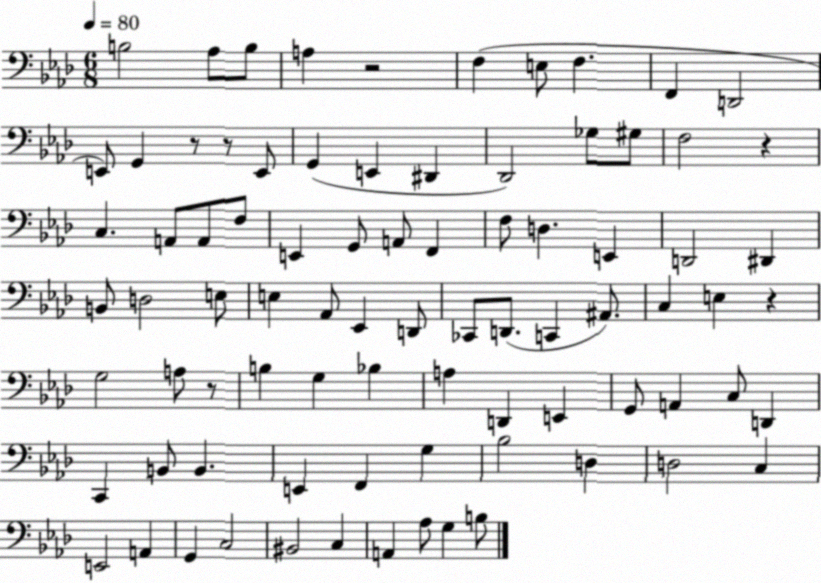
X:1
T:
M:6/8
L:1/8
Q:1/4=80
K:Ab clef=bass
=B,4 A, =B, | =A,2 z4 | (F,2 =E, F,3 | F,,2 =D,,4 |
=E,,) G,,2 z z =E,, | (G,,2 =E,,2 ^D,,2 | D,,4) _G, ^G, | F,4 z2 |
C,3 =A,, =A,, F, | =E,,2 G,, =A,, F,,2 | F, =D,3 =E,,2 | =D,,4 ^D,,2 |
=B,, =D,4 =E, | =E,2 A,, _E,,2 =D,, | _C,, (=D,,3/2 =C,,2 ^A,,3/2) | C,2 =E,2 z2 |
G,4 =A, z | =B,2 G,2 _B,2 | =A,2 =D,,2 =E,,2 | G,, =A,,2 C, =D,,2 |
C,,2 =B,, =B,,3 | =E,,2 F,,2 G,2 | B,4 =D,2 | =D,4 C,2 |
=E,,4 =A,,2 | G,,2 C,4 | ^B,,4 C,2 | =A,,2 _A, G,2 =B, |]